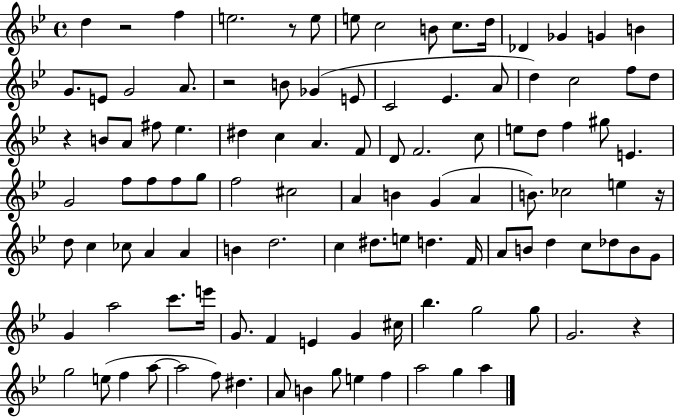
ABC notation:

X:1
T:
M:C
L:1/8
K:Bb
d2 z4 f2 | =e6 z =e | =e c4 =B c3/2 d/2 | _D2 _G2 =G2 =B2 |
G3/2 =E G4 A3/2 | z4 =B (_G2 =E | C4 E3 A | d2) c4 f d |
z2 =B A ^f e3 | ^d2 c2 A3 F | D F6 c | =e d f2 ^g =E3 |
G4 f f f g | f4 ^c4 | A2 =B2 (G2 A2 | =B3/2) _c4 =e2 z/2 |
d c2 _c A2 A2 | =B2 d6 | c2 ^d3/2 =e =d3 F/2 | A =B d2 c _d =B G |
G2 a4 c'3/2 =e'/2 | G3/2 F2 =E2 G2 ^c/2 | b3 g4 g | G6 z2 |
g4 (=e f2 a- | a4 f) ^d3 | A =B2 g =e2 f2 | a4 g2 a2 |]